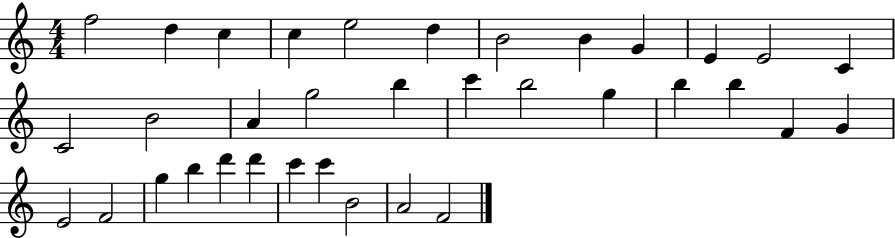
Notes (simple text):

F5/h D5/q C5/q C5/q E5/h D5/q B4/h B4/q G4/q E4/q E4/h C4/q C4/h B4/h A4/q G5/h B5/q C6/q B5/h G5/q B5/q B5/q F4/q G4/q E4/h F4/h G5/q B5/q D6/q D6/q C6/q C6/q B4/h A4/h F4/h